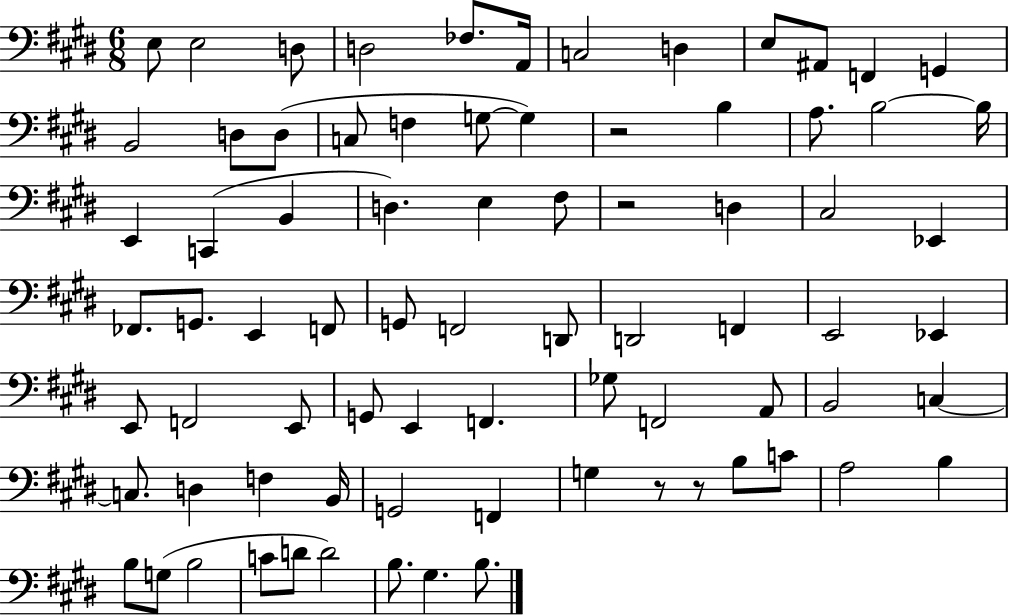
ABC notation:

X:1
T:
M:6/8
L:1/8
K:E clef=bass
E, E,4 =D, | =D,4 _F,3/2 A,,/2 | =C,4 =D,2 | E, ^A,, =F,,2 =G,,2 |
B,,4 =D, (=D, | =C, =F,2 =G,- =G,2) | z4 B,2 | A,3/2 B,4- B,/2 |
E,,2 (=C,,2 B,,2 | =D,3) E,2 F, | z4 =D,2 | C,4 _E,,2 |
_F,,3/2 =G,,3/2 E,,2 =F,, | =G,, =F,,4 =D,, | =D,,4 =F,,2 | E,,4 _E,,2 |
E,, =F,,4 E,, | =G,, E,,2 =F,,3 | _G, =F,,4 A,, | B,,4 =C,2- |
=C,3/2 =D,2 =F,2 B,,/2 | =G,,4 =F,,2 | =G,2 z z B, =C | A,4 B,2 |
B, (=G, B,4 | =C =D =D4) | B,3/2 G,3 B,3/2 |]